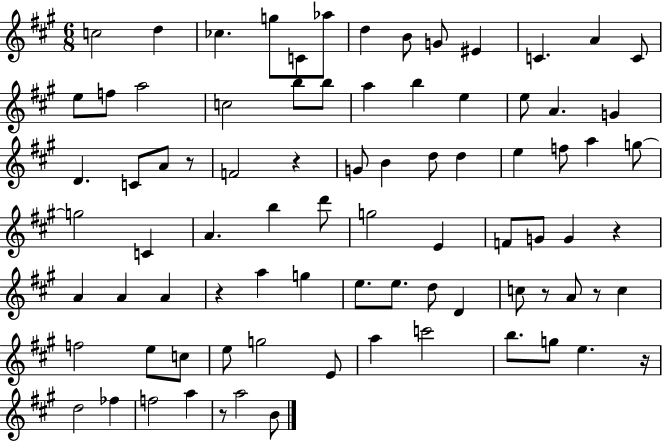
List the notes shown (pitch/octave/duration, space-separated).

C5/h D5/q Cb5/q. G5/e C4/e Ab5/e D5/q B4/e G4/e E#4/q C4/q. A4/q C4/e E5/e F5/e A5/h C5/h B5/e B5/e A5/q B5/q E5/q E5/e A4/q. G4/q D4/q. C4/e A4/e R/e F4/h R/q G4/e B4/q D5/e D5/q E5/q F5/e A5/q G5/e G5/h C4/q A4/q. B5/q D6/e G5/h E4/q F4/e G4/e G4/q R/q A4/q A4/q A4/q R/q A5/q G5/q E5/e. E5/e. D5/e D4/q C5/e R/e A4/e R/e C5/q F5/h E5/e C5/e E5/e G5/h E4/e A5/q C6/h B5/e. G5/e E5/q. R/s D5/h Fb5/q F5/h A5/q R/e A5/h B4/e